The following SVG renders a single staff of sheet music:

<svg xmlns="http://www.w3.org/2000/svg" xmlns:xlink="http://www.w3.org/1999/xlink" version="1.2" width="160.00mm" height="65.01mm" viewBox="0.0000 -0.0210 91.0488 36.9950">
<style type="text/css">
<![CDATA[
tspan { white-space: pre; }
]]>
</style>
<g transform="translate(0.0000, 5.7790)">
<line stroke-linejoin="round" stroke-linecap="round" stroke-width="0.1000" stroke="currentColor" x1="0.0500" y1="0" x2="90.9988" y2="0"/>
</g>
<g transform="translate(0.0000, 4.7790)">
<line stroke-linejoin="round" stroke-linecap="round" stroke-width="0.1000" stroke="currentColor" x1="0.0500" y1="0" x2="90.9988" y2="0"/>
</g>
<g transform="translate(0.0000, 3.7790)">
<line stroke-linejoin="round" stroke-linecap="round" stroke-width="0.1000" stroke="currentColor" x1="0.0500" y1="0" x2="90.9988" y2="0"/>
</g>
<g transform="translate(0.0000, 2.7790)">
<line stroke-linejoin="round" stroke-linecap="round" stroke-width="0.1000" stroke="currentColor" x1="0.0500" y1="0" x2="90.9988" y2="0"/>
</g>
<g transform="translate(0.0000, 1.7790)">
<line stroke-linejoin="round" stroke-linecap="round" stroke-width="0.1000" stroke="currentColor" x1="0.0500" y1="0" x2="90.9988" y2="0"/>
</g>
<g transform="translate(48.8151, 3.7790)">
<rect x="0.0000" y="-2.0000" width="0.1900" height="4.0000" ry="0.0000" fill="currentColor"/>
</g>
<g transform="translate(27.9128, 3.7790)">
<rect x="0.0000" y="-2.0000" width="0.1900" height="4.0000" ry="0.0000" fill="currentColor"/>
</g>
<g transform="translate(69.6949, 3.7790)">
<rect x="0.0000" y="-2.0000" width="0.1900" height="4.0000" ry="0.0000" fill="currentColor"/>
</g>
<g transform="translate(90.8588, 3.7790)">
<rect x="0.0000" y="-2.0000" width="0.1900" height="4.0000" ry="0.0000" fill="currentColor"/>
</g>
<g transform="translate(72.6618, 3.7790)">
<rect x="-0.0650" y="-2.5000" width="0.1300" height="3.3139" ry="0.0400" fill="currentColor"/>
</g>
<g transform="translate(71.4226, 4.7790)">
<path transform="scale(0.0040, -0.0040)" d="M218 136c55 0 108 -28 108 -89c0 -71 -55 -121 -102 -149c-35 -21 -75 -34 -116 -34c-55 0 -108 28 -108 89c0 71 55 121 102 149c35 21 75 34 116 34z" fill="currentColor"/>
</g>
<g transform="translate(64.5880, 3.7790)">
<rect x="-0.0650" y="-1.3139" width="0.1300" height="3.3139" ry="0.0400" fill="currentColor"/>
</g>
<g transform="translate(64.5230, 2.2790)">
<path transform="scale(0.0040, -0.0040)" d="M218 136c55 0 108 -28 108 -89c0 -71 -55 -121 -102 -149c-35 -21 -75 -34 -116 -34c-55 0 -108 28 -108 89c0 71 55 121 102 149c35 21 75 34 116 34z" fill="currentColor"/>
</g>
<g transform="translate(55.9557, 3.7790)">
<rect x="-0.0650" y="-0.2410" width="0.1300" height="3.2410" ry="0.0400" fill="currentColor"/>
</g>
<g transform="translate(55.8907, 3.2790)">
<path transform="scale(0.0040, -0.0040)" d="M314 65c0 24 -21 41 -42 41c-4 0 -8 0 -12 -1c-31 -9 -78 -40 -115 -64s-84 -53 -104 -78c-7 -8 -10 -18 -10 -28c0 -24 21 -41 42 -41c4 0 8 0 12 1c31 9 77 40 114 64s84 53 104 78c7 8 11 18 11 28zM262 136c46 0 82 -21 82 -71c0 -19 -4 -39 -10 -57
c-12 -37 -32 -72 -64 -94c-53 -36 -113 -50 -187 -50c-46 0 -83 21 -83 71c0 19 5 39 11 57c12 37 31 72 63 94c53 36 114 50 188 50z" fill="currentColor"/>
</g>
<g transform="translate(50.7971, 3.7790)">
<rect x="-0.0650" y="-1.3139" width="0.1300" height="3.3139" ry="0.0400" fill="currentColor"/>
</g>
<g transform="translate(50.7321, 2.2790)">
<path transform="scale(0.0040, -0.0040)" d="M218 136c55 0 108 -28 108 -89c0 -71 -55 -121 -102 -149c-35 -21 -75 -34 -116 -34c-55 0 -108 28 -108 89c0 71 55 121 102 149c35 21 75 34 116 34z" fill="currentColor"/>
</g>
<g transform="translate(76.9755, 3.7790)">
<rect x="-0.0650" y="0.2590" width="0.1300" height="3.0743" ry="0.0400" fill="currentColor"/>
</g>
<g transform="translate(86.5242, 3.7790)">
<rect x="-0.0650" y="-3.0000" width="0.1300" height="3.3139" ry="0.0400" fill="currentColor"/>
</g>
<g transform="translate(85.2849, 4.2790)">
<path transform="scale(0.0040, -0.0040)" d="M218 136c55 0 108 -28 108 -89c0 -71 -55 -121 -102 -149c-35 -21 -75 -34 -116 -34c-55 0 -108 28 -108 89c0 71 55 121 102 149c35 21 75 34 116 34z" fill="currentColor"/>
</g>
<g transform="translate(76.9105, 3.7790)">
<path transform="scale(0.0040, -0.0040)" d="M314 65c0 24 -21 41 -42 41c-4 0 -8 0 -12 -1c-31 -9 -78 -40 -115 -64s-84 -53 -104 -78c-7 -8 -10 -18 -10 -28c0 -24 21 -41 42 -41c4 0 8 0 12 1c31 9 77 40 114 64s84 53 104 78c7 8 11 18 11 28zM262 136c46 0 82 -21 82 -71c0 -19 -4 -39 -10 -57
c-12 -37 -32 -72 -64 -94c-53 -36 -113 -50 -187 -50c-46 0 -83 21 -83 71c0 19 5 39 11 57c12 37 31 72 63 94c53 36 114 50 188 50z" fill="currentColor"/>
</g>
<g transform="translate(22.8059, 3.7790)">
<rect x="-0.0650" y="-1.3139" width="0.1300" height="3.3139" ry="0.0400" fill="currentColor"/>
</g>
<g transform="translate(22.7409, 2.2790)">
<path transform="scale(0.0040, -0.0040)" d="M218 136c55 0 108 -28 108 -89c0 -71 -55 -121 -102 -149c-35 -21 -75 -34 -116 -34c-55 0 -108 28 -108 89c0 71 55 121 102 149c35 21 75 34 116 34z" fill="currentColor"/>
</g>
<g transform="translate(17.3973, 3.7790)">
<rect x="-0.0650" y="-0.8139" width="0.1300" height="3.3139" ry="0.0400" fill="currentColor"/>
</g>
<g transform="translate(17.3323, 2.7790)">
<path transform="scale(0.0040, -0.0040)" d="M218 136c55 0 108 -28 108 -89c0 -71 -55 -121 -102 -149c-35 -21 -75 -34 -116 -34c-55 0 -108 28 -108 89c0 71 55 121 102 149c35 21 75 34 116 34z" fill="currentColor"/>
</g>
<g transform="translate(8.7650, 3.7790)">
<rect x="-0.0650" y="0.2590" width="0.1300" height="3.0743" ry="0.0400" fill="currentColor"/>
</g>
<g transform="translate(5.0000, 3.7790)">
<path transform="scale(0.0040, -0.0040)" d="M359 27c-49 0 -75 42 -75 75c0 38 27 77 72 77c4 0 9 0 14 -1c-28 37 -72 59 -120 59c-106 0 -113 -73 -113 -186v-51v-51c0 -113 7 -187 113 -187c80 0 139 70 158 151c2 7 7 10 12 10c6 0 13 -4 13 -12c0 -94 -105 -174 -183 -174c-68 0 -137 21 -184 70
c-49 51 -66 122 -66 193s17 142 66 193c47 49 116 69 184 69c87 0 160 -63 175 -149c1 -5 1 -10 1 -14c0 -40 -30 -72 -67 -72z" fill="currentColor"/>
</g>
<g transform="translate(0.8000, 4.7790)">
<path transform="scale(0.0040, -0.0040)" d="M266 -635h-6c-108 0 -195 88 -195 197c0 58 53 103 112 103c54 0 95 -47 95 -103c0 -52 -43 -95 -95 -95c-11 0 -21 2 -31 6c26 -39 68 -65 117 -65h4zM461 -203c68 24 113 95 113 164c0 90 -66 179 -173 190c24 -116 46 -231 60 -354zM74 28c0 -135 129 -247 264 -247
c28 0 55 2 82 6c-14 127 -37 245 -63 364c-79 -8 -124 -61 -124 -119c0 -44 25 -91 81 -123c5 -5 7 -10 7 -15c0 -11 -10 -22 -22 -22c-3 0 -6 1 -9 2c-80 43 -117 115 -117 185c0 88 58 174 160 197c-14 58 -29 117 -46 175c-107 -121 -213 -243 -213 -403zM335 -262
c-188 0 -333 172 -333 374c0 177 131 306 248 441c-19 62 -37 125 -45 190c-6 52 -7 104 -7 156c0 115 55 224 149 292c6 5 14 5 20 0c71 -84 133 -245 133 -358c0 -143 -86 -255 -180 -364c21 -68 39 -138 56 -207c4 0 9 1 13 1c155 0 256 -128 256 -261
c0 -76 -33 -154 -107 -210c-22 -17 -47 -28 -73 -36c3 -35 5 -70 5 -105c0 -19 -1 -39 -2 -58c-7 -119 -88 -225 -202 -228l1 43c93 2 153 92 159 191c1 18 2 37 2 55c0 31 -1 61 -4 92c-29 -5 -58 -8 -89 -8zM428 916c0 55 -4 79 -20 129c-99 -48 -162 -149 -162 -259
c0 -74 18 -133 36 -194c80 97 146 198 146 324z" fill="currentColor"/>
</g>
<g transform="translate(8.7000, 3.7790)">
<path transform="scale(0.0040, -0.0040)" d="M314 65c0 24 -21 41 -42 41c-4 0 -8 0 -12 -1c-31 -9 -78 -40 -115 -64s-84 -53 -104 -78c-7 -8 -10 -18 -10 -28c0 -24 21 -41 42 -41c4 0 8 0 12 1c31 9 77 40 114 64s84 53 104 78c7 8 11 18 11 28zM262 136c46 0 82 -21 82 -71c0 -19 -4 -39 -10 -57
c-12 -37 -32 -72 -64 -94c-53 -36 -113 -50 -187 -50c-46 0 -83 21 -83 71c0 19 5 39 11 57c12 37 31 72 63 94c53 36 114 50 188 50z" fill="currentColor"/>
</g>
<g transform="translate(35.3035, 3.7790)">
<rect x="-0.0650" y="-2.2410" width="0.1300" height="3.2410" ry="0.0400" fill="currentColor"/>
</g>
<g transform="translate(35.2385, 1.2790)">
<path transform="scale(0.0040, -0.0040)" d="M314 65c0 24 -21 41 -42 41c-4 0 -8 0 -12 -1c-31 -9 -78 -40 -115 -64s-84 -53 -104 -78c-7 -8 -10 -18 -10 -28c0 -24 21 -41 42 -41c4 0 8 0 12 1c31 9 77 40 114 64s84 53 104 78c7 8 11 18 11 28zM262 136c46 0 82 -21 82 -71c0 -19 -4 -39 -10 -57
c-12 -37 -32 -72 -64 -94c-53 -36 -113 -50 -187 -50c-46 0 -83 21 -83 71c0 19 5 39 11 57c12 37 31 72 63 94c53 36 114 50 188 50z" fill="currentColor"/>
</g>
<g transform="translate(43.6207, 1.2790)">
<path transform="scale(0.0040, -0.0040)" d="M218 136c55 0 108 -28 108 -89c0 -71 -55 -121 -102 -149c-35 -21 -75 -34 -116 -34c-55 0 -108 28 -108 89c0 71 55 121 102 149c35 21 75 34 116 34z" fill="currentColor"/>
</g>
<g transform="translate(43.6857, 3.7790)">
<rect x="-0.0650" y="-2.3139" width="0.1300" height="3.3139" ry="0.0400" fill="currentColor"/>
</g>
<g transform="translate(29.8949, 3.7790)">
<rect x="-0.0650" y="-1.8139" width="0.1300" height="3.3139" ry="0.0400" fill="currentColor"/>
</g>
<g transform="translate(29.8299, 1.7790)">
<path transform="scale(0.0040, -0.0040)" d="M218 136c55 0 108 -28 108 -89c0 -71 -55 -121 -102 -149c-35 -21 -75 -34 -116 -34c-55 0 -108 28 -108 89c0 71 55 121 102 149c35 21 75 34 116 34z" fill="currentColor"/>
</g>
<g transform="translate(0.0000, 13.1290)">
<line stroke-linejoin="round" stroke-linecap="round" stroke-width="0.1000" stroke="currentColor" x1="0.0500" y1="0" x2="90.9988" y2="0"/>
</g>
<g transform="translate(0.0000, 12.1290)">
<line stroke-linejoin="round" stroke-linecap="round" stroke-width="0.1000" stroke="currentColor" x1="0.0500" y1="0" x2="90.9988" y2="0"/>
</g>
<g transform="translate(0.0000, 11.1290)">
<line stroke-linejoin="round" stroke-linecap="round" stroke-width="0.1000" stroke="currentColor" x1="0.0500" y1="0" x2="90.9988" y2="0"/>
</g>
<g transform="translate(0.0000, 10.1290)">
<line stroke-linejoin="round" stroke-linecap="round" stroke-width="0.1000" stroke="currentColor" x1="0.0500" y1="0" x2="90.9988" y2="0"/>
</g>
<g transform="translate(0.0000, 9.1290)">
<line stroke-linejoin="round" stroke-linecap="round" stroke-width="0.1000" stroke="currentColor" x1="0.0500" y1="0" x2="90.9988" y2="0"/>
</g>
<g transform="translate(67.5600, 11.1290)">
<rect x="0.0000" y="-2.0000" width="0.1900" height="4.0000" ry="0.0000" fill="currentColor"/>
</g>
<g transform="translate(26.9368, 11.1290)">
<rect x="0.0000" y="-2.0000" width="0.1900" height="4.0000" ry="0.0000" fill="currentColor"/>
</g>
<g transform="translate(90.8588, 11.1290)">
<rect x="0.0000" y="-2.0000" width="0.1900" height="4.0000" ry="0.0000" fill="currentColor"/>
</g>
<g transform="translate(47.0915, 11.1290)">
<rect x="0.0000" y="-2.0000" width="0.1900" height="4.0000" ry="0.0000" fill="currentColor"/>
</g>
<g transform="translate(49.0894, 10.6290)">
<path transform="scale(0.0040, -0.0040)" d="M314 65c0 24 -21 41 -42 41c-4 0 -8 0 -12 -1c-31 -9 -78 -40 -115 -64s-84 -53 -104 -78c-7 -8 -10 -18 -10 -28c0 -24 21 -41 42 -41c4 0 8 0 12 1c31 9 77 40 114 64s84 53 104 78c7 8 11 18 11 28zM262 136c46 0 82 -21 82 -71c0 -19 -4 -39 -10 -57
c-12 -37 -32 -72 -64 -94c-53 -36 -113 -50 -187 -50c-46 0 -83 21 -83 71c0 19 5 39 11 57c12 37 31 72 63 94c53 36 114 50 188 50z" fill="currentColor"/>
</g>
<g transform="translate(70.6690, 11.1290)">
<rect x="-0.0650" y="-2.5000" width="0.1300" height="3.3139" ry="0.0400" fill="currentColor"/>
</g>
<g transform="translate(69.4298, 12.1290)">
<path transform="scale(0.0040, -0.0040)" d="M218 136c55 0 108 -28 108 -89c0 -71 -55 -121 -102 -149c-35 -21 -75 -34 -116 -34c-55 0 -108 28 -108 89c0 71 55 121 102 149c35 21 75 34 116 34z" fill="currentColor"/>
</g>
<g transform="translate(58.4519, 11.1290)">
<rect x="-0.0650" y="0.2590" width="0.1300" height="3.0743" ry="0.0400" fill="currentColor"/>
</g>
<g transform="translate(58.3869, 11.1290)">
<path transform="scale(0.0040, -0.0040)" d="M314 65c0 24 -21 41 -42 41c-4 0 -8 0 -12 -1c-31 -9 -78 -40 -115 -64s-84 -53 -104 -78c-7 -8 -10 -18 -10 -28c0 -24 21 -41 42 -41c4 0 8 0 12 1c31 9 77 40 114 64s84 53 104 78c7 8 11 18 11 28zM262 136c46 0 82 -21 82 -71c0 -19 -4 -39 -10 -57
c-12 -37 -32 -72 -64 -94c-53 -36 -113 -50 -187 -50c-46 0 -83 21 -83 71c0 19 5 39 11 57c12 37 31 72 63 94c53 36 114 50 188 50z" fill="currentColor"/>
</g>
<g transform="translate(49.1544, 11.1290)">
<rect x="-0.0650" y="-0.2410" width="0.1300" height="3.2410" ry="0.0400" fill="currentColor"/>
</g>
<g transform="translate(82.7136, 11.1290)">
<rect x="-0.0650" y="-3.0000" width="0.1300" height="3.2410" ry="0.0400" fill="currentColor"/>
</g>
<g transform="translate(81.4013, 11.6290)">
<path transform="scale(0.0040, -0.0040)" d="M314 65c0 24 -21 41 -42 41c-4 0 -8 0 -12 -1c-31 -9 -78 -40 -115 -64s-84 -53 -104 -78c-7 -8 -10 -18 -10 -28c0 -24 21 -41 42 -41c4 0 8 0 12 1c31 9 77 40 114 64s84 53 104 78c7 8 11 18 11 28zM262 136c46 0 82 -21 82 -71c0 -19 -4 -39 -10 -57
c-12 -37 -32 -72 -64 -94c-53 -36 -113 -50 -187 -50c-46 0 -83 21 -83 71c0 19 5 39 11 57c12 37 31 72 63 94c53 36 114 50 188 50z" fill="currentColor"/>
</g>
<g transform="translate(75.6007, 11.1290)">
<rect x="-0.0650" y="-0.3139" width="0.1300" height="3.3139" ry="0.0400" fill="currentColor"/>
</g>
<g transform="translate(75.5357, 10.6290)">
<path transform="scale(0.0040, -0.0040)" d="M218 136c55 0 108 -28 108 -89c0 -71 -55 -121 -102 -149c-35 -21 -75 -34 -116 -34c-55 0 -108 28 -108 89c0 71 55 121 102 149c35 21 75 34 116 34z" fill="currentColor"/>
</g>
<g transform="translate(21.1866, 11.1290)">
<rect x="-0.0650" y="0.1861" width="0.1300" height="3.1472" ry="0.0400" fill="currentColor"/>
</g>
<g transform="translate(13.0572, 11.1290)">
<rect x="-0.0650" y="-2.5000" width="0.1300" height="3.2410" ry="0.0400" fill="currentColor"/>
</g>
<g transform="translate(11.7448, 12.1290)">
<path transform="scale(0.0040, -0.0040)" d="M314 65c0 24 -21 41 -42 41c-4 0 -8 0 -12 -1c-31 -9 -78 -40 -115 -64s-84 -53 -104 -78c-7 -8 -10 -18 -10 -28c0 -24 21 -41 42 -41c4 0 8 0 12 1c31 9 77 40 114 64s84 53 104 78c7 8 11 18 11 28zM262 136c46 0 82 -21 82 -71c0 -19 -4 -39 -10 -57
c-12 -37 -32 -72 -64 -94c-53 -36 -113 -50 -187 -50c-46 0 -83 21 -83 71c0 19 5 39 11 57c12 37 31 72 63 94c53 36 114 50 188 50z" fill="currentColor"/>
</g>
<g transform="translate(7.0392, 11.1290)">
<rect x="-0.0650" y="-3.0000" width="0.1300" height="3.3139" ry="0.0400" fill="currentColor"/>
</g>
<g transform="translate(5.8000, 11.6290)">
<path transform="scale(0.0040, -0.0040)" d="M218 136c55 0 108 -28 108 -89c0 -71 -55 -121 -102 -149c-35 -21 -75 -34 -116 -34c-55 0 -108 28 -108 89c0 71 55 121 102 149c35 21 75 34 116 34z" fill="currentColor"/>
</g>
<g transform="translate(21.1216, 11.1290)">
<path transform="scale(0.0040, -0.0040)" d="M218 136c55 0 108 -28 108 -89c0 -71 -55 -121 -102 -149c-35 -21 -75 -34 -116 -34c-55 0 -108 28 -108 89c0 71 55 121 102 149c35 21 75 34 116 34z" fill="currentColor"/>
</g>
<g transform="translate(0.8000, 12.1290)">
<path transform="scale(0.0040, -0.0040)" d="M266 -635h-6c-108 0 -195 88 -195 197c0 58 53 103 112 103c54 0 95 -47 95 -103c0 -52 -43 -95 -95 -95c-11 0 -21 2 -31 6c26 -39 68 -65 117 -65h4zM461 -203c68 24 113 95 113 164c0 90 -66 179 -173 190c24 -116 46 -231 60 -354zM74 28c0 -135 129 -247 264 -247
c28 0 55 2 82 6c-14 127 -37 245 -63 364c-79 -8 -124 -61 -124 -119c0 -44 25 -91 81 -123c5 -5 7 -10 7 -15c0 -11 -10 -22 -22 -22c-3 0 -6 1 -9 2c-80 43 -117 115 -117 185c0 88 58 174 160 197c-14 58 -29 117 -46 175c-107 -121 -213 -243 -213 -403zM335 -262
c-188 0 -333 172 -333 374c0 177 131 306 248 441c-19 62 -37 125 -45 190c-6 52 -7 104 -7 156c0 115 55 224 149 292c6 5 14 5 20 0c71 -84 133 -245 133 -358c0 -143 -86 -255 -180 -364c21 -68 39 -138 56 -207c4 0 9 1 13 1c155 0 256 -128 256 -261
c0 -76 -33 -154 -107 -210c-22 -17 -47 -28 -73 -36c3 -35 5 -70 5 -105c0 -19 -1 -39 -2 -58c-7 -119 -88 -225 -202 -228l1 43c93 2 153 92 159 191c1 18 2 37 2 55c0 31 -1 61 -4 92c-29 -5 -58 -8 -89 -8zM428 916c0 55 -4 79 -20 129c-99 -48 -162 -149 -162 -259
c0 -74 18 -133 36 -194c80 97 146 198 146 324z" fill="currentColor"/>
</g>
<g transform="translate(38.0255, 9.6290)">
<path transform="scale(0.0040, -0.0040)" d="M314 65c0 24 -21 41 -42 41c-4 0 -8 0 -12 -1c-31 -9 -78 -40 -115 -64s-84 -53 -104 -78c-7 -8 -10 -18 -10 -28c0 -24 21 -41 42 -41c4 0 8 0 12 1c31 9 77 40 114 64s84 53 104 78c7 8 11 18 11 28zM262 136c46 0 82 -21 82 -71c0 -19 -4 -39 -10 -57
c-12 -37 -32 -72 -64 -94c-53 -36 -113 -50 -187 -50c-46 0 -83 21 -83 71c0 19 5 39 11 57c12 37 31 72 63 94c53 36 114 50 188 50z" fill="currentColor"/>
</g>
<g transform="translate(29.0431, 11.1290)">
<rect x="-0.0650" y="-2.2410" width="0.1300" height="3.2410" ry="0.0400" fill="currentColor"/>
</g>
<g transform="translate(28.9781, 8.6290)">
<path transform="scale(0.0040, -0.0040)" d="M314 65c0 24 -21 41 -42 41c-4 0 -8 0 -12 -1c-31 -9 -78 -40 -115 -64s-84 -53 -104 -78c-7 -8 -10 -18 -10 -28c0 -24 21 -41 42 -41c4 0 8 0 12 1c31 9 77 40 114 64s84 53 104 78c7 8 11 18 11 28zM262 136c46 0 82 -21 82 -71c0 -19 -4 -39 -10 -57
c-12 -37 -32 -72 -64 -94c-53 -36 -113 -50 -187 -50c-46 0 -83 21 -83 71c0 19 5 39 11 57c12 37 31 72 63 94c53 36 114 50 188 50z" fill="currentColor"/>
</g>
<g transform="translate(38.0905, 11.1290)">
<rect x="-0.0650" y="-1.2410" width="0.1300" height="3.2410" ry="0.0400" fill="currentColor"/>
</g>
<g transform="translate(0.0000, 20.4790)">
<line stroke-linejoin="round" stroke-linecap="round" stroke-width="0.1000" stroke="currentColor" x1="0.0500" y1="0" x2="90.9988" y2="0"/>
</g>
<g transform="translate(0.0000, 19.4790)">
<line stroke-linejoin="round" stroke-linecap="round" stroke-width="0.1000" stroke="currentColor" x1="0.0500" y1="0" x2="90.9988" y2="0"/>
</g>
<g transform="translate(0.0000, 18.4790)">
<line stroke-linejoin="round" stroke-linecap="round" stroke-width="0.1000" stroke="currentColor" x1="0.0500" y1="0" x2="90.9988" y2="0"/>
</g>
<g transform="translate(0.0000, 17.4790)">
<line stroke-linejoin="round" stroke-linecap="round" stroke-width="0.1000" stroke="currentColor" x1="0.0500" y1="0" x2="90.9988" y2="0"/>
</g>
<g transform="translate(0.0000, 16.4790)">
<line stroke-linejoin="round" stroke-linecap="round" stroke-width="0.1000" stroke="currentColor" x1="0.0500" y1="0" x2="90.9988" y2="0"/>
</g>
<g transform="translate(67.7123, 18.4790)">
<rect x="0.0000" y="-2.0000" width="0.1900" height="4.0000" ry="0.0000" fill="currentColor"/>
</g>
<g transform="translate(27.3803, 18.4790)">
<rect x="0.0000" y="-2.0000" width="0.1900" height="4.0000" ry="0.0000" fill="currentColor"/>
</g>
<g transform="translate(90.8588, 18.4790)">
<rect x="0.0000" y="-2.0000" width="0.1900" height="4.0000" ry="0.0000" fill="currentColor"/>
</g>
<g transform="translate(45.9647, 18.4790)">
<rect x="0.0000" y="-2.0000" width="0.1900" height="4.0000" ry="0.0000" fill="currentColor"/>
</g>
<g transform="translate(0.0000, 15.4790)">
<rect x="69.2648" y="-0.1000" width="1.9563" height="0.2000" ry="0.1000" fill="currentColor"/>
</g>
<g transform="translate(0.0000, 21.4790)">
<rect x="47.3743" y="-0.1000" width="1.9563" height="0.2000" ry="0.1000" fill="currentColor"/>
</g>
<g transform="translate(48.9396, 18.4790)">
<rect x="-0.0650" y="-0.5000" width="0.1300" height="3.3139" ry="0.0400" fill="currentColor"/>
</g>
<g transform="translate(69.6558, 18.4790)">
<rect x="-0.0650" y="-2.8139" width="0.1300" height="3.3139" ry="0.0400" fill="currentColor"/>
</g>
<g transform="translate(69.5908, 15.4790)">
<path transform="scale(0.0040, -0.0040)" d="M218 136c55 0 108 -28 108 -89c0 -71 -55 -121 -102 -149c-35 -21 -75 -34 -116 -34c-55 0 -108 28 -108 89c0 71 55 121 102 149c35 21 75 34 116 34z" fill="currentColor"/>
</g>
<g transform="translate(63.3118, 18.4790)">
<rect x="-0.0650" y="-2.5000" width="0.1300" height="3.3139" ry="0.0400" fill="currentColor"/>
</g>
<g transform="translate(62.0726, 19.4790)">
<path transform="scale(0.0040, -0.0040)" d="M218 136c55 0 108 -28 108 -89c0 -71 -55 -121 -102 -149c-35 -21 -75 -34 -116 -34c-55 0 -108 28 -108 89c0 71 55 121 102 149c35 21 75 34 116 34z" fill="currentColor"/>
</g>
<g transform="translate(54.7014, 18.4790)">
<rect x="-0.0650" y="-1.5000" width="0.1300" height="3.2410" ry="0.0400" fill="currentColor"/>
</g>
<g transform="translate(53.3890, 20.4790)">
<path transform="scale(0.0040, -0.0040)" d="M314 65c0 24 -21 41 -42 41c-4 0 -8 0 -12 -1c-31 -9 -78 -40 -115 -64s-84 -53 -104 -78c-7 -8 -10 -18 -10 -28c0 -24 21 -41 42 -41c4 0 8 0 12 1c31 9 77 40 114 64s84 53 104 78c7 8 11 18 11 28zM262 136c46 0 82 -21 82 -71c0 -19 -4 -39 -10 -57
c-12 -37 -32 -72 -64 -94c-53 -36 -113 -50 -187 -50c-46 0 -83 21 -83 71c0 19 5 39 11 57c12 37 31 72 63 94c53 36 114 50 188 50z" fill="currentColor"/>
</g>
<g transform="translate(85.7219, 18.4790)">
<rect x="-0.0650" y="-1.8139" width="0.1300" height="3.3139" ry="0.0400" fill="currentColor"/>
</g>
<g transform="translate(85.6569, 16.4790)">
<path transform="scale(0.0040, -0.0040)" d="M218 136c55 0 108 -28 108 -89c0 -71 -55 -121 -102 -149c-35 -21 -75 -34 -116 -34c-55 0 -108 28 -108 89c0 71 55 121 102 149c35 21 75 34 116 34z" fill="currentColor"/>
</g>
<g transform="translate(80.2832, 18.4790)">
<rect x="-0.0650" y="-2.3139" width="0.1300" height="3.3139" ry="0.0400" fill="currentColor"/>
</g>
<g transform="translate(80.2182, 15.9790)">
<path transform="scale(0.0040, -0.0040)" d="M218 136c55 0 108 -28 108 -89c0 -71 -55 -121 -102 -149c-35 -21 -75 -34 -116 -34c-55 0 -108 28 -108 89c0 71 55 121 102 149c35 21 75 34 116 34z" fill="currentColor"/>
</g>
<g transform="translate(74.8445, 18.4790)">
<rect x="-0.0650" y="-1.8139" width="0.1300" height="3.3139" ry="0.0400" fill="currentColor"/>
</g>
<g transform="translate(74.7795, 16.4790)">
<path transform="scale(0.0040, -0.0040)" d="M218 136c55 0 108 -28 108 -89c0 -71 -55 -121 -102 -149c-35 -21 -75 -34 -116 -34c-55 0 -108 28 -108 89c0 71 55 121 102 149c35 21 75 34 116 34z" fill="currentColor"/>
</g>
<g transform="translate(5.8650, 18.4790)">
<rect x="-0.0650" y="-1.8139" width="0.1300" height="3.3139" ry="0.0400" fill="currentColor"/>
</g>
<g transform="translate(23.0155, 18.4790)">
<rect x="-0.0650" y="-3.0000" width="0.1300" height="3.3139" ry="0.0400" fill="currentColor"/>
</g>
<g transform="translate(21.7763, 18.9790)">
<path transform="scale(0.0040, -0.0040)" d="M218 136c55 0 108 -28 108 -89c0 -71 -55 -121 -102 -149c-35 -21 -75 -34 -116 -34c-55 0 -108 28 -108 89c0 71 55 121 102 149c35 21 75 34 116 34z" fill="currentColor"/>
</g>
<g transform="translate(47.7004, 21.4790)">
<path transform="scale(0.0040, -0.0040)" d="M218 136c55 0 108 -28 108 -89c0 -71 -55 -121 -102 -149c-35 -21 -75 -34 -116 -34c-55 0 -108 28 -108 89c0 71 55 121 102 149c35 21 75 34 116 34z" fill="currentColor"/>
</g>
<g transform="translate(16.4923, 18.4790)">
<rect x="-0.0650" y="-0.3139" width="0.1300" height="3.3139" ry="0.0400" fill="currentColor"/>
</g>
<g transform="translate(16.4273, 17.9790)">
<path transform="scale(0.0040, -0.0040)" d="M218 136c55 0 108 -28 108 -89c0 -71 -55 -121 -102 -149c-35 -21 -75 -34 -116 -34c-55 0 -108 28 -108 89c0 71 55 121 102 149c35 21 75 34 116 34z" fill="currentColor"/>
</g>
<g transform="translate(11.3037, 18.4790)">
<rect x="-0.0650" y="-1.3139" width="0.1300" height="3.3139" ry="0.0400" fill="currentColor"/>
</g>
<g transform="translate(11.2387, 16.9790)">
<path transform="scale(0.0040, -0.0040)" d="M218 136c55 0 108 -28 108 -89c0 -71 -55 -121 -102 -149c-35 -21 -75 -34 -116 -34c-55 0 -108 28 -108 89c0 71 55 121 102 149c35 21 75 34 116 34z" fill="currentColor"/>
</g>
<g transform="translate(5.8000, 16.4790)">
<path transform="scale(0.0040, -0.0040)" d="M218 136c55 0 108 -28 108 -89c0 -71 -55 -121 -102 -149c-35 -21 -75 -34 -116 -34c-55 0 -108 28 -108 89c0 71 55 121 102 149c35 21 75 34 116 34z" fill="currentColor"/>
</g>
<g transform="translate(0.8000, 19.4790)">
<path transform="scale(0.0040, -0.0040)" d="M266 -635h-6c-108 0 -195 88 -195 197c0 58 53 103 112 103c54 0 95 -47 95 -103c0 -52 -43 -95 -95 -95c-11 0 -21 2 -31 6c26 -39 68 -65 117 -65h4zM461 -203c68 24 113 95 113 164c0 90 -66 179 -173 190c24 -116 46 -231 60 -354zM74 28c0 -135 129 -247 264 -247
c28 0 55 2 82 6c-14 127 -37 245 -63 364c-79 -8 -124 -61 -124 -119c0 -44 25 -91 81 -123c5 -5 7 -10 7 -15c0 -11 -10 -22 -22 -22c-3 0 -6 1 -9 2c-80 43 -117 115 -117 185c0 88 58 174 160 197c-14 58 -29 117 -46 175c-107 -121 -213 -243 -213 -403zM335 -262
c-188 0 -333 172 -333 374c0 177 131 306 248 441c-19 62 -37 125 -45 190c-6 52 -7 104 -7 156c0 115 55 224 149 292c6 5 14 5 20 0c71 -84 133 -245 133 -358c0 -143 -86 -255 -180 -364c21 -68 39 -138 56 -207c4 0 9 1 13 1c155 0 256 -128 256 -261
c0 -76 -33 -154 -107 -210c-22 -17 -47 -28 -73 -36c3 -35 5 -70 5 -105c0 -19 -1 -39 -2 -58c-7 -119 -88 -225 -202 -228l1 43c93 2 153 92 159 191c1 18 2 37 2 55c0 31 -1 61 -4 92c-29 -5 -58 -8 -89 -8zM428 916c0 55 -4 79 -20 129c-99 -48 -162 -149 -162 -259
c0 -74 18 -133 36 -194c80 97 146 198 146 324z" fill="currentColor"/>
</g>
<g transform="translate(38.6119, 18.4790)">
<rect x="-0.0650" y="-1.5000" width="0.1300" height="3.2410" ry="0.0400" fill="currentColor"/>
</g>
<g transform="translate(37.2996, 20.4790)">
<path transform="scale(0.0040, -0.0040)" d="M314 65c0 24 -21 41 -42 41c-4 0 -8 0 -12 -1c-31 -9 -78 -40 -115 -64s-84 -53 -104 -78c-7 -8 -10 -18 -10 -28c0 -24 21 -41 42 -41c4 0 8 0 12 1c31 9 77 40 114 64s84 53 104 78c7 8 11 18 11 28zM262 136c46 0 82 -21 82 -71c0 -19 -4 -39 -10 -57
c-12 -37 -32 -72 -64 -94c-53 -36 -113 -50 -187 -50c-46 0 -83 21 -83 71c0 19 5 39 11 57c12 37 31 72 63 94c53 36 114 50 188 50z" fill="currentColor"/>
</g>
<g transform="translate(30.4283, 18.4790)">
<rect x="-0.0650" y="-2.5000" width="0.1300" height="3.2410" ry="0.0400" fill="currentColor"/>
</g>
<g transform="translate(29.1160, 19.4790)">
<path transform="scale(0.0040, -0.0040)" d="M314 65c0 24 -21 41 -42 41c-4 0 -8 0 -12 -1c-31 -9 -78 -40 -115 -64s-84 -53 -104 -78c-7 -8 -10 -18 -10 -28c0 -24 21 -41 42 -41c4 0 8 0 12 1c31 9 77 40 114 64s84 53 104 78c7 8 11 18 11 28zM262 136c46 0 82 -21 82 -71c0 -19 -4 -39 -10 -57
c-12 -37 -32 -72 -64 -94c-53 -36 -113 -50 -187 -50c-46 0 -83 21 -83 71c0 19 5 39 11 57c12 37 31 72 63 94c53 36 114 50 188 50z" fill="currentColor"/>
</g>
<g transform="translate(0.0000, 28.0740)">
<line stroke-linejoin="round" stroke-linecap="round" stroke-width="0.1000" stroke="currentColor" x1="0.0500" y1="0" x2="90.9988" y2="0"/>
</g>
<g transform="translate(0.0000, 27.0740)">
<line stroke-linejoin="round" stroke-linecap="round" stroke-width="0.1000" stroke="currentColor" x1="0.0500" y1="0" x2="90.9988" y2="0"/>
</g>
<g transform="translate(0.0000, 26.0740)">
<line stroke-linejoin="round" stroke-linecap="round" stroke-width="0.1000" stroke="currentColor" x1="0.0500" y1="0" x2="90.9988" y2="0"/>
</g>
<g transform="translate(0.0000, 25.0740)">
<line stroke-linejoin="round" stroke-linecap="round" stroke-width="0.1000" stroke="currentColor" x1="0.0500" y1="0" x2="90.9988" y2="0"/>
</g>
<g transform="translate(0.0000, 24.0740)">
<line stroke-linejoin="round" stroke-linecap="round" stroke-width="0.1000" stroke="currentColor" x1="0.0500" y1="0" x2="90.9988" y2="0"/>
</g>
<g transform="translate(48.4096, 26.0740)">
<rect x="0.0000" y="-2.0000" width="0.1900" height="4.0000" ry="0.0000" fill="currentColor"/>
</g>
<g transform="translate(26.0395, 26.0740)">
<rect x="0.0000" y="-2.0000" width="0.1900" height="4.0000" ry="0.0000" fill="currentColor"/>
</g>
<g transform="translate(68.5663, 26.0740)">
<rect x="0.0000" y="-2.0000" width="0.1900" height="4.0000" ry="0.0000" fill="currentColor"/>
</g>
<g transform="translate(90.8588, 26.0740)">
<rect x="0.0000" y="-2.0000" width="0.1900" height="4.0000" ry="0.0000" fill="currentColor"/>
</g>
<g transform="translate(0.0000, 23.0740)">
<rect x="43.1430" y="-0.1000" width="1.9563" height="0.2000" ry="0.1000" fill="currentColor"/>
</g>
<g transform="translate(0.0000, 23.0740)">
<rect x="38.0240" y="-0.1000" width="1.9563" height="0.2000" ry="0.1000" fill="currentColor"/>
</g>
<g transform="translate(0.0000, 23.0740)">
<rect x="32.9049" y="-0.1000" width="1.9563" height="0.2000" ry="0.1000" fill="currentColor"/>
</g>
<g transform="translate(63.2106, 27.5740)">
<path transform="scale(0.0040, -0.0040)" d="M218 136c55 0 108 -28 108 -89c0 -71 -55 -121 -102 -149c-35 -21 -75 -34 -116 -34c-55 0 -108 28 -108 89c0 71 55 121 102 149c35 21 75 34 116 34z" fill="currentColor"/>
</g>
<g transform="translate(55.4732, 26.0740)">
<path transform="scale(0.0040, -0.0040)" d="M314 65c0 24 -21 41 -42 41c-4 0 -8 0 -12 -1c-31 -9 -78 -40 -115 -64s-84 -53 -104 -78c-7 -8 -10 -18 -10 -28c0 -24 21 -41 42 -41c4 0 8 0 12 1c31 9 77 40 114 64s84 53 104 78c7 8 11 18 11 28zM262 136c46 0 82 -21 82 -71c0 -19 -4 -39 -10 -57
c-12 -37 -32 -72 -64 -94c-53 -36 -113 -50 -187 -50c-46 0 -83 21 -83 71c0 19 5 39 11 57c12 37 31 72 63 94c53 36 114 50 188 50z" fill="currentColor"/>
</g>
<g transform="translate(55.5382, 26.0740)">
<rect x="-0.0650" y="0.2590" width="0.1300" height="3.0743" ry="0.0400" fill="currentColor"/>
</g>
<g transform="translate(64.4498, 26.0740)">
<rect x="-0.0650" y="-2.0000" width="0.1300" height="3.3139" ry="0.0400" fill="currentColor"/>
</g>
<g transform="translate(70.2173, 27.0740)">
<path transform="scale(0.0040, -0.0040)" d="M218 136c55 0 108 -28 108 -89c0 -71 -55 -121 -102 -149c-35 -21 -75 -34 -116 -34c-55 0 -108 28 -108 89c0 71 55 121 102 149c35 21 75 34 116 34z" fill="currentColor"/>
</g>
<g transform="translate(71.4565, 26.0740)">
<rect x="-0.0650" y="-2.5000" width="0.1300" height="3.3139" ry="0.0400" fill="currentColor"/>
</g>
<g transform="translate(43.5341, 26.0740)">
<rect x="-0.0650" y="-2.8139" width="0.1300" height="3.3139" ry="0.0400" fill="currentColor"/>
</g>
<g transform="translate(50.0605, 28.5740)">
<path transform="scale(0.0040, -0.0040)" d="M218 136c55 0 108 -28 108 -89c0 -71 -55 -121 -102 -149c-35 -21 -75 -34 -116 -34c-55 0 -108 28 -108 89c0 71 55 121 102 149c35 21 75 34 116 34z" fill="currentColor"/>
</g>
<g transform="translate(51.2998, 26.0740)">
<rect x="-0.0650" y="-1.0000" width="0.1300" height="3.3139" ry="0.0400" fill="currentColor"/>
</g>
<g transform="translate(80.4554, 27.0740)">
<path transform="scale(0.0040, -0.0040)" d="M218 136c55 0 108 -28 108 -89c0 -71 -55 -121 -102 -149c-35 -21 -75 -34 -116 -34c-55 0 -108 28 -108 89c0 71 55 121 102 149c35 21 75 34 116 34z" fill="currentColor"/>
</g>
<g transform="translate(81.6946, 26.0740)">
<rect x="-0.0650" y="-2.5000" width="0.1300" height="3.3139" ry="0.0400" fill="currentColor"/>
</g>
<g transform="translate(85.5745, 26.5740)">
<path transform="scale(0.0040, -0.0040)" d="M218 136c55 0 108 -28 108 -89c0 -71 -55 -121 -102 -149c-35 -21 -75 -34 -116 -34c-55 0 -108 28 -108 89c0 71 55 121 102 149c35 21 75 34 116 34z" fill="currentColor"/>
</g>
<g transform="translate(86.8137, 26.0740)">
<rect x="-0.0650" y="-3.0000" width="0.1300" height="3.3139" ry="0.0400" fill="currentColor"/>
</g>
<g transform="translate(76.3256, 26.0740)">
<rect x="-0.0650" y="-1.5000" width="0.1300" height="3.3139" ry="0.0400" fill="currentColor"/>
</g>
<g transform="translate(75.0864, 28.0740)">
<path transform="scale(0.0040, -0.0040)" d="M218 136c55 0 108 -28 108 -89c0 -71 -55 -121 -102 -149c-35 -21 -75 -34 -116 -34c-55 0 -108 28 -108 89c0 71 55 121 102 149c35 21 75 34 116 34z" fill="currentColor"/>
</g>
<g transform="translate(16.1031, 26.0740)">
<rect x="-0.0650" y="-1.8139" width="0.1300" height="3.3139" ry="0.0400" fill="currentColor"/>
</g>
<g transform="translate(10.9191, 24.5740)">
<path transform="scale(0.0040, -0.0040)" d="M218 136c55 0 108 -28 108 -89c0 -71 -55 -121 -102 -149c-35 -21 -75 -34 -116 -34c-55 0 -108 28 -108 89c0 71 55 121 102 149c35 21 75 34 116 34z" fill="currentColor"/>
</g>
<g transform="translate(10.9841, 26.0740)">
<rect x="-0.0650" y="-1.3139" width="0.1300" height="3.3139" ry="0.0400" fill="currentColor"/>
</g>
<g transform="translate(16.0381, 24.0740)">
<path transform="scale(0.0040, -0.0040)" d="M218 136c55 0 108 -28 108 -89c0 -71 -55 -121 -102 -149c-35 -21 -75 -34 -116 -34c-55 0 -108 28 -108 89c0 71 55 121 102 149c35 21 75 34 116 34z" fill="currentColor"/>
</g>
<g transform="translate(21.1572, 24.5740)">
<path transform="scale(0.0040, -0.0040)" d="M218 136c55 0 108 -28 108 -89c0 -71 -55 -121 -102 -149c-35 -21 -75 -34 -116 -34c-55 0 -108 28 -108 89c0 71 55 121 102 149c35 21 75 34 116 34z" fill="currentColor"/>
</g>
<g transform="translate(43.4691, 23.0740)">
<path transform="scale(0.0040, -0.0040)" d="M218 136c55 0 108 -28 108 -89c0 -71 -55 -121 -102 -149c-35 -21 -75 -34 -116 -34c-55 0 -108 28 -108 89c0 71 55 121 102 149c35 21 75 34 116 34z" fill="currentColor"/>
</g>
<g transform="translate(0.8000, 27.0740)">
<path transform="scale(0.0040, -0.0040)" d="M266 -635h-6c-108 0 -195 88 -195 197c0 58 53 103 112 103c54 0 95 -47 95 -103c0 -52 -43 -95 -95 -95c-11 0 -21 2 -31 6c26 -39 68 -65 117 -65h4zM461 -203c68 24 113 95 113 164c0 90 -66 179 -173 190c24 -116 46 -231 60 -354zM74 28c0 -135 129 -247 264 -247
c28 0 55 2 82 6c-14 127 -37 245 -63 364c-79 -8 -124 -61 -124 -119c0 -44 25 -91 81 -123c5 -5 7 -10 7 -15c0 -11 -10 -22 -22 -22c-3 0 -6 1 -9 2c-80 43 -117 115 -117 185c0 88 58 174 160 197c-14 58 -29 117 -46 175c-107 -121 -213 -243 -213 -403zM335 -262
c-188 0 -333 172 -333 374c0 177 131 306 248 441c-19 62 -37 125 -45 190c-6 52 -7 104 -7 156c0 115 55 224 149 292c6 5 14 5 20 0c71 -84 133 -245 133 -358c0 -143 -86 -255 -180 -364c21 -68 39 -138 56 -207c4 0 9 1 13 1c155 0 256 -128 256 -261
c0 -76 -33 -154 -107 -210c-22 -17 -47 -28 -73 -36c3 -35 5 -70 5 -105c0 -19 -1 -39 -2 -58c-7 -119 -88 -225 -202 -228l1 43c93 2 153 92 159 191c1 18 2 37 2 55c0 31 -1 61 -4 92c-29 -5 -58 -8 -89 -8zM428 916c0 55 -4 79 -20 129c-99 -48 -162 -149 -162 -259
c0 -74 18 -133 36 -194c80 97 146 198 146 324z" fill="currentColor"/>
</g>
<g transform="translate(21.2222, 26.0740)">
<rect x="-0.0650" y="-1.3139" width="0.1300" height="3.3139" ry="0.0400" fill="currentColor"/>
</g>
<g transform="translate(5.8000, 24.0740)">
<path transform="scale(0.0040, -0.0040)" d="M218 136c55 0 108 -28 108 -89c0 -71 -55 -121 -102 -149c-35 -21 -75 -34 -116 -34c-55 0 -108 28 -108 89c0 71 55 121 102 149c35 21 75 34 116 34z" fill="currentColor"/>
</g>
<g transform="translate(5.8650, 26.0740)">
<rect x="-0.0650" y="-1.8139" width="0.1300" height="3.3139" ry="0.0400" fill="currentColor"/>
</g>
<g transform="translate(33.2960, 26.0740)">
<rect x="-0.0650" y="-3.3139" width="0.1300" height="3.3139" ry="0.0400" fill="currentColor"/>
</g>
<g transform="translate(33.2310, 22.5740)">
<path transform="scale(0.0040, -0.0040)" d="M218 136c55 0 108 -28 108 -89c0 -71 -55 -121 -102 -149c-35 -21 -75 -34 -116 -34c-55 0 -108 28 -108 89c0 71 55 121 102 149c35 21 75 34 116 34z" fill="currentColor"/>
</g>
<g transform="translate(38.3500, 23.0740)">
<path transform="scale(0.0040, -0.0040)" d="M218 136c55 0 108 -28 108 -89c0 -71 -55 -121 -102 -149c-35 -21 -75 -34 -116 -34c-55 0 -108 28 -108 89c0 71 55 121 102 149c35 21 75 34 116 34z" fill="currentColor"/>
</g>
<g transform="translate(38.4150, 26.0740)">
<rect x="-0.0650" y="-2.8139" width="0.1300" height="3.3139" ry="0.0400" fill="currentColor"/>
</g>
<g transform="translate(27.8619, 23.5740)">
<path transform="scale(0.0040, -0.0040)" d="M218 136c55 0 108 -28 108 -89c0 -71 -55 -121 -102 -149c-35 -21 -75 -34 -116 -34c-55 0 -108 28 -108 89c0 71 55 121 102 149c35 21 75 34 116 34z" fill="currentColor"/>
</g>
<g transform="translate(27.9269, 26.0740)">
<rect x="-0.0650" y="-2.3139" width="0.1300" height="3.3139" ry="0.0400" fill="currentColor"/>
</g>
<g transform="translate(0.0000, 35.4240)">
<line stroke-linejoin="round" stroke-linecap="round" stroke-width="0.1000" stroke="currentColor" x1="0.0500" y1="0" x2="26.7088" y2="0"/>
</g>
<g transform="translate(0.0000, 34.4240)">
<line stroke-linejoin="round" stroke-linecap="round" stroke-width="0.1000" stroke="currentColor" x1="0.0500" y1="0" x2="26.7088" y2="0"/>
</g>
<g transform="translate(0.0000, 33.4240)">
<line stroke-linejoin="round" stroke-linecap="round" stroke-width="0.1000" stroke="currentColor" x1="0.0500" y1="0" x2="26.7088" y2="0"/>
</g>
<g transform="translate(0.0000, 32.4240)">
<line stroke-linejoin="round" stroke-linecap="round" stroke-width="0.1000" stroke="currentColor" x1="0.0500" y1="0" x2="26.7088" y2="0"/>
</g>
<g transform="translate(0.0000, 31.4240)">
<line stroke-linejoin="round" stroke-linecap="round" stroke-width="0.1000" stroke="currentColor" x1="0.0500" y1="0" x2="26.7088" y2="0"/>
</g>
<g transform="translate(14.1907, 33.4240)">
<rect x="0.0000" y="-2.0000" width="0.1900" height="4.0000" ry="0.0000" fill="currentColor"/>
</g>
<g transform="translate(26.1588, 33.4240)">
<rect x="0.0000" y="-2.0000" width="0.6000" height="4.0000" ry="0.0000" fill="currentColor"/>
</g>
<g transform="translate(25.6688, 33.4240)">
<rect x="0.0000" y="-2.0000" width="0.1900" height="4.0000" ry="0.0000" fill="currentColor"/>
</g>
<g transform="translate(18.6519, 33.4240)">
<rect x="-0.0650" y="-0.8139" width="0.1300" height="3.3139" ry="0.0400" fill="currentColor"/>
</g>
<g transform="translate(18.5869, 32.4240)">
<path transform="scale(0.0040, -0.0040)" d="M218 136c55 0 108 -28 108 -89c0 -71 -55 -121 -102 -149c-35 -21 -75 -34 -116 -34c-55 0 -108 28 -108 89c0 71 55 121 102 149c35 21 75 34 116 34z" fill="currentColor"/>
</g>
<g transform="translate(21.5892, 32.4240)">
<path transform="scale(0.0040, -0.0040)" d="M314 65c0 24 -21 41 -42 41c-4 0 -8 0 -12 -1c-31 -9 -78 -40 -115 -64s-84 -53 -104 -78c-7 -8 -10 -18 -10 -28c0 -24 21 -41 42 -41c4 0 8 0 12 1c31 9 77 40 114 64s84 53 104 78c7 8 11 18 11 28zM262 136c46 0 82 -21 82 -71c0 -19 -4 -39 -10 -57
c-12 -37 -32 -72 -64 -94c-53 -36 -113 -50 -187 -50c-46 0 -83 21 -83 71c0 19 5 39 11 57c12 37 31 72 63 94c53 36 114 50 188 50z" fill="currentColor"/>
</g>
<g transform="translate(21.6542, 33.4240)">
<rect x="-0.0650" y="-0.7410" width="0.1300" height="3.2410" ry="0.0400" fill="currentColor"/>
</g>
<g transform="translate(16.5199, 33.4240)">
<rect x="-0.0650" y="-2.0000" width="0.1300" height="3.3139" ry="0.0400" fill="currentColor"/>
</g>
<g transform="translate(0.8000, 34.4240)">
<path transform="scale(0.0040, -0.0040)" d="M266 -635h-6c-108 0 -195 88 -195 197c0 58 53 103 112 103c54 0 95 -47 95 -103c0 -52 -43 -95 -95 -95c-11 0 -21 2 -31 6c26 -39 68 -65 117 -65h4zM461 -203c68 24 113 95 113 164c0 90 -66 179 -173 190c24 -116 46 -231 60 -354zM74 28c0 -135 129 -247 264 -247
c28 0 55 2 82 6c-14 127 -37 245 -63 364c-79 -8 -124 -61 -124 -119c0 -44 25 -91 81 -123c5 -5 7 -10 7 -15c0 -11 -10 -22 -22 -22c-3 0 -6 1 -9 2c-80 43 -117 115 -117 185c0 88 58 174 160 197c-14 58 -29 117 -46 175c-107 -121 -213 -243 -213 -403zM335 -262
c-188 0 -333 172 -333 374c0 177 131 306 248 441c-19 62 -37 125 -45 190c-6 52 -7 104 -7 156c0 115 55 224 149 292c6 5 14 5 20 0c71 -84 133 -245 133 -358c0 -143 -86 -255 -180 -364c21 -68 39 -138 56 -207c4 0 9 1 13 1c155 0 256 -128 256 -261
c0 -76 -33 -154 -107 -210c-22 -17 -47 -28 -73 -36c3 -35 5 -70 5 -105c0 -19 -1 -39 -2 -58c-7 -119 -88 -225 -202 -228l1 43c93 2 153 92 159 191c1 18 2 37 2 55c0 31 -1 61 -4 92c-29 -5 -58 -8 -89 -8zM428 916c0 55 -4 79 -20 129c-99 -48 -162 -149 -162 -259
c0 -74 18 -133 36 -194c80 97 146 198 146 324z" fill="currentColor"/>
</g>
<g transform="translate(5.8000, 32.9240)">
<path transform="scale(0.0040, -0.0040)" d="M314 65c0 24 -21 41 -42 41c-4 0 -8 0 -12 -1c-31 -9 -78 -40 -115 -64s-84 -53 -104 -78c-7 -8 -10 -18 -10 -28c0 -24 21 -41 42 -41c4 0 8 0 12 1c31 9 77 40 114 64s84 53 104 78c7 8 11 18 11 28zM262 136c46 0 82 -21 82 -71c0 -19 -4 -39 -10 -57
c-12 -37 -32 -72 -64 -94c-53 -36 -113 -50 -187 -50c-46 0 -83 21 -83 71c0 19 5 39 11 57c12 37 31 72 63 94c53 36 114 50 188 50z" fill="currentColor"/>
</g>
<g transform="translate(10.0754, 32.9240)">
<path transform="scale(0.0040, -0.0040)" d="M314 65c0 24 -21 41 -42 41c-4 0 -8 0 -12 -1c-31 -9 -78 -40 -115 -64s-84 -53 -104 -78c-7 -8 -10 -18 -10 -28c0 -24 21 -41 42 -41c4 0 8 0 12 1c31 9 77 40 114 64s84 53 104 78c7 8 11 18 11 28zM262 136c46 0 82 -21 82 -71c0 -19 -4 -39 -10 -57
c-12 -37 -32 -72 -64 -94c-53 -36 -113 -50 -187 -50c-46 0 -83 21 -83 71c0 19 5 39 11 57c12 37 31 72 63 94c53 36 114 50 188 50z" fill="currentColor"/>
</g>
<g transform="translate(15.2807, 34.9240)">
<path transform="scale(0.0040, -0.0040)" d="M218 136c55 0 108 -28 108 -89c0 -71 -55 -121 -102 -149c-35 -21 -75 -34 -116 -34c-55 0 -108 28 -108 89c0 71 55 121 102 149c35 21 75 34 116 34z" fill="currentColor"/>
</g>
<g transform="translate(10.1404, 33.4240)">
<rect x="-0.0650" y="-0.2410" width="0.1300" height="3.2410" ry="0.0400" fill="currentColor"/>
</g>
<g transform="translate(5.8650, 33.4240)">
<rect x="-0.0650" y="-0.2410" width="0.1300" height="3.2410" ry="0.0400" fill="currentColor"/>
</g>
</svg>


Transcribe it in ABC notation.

X:1
T:
M:C
L:1/8
K:C
B4 d2 e2 | f2 g4 g2 | e2 c4 e2 | G2 B4 A2 |
A2 G4 B2 | g4 e4 | c4 B4 | G2 c2 A4 |
f2 e2 c2 A2 | G4 E4 | C2 E4 G2 | a2 f2 g2 f2 |
f2 e2 f2 e2 | g2 b2 a2 a2 | D2 B4 F2 | G2 E2 G2 A2 |
c4 c4 | F2 d2 d4 |]